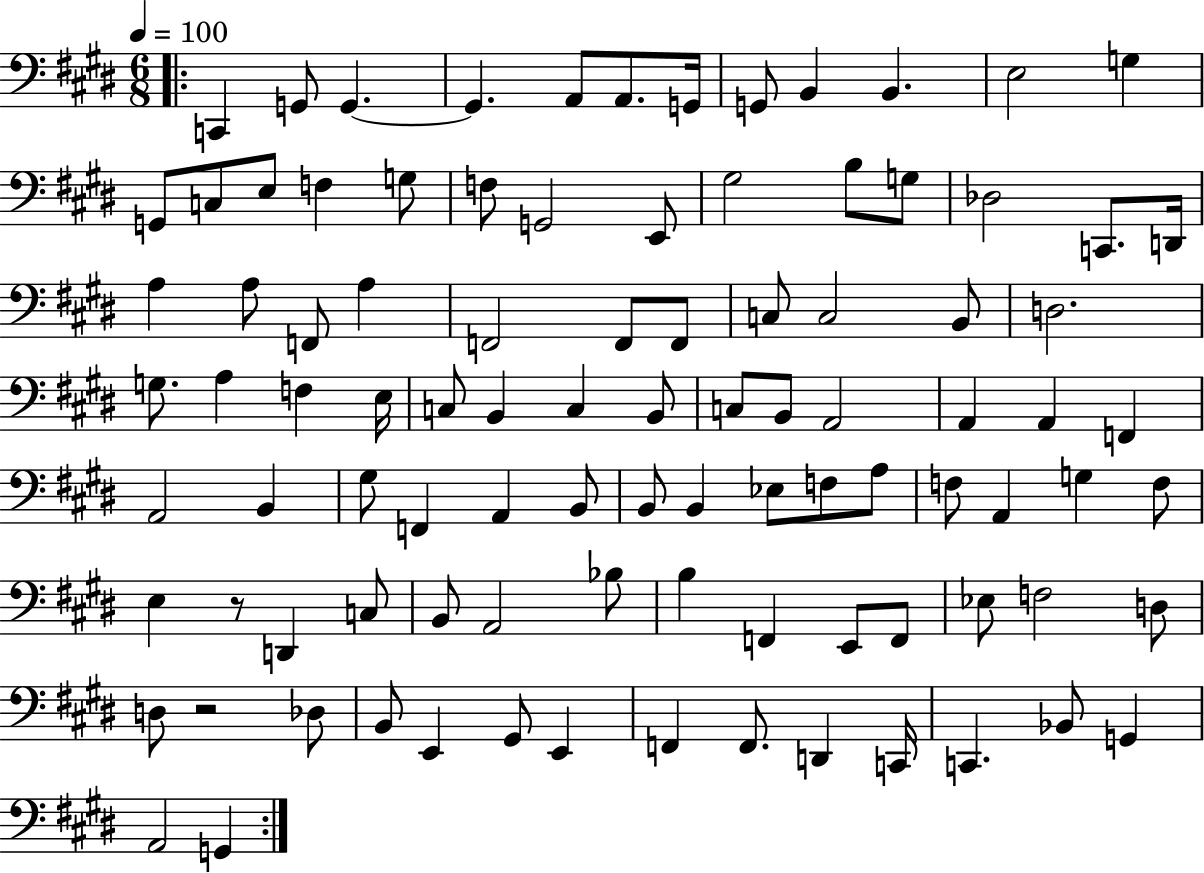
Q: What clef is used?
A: bass